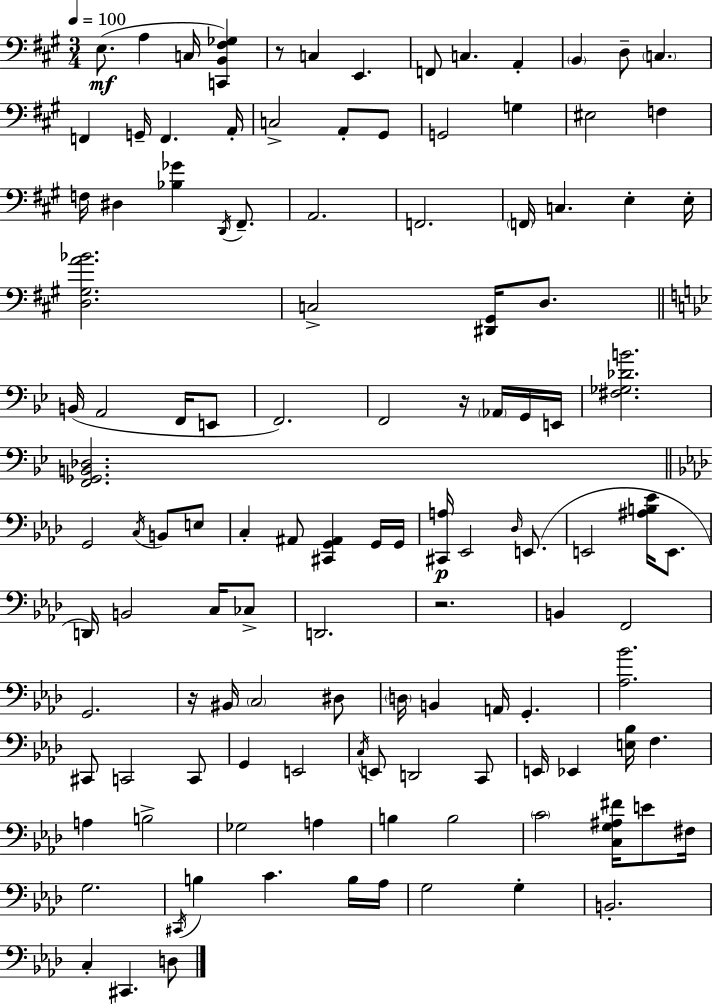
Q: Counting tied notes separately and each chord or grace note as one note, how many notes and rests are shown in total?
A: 120